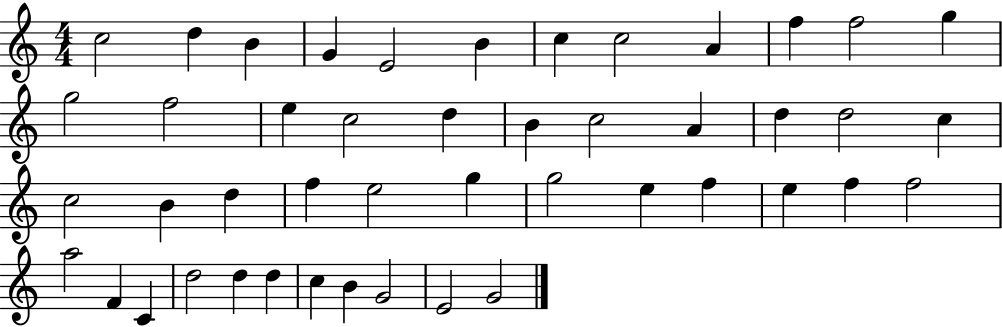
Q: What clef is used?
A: treble